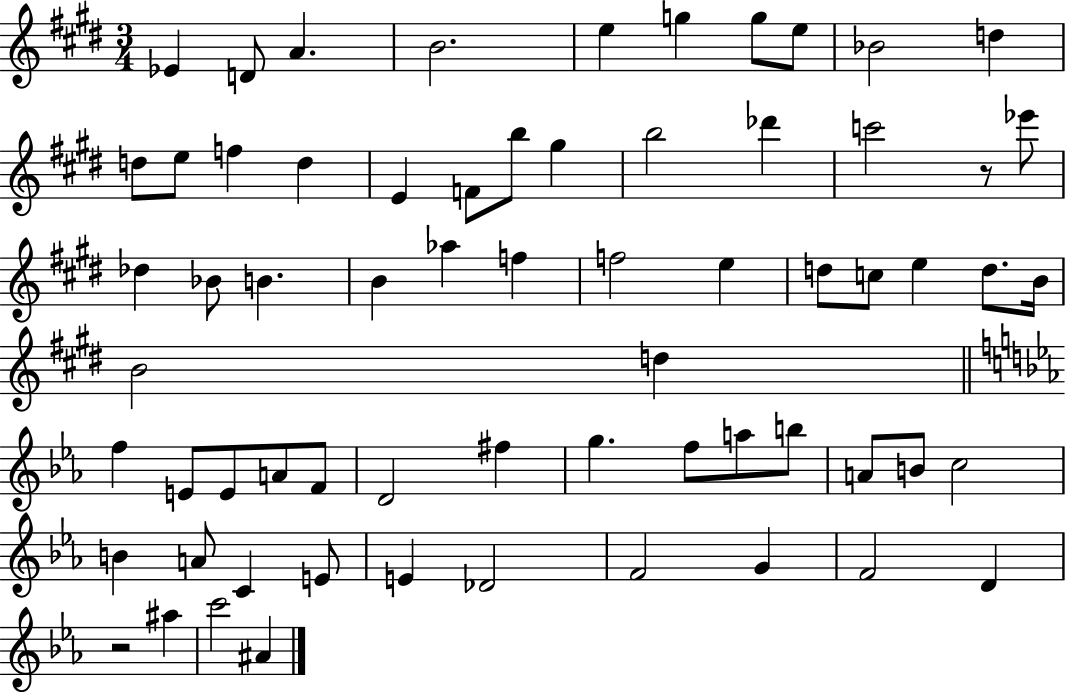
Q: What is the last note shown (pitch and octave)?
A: A#4